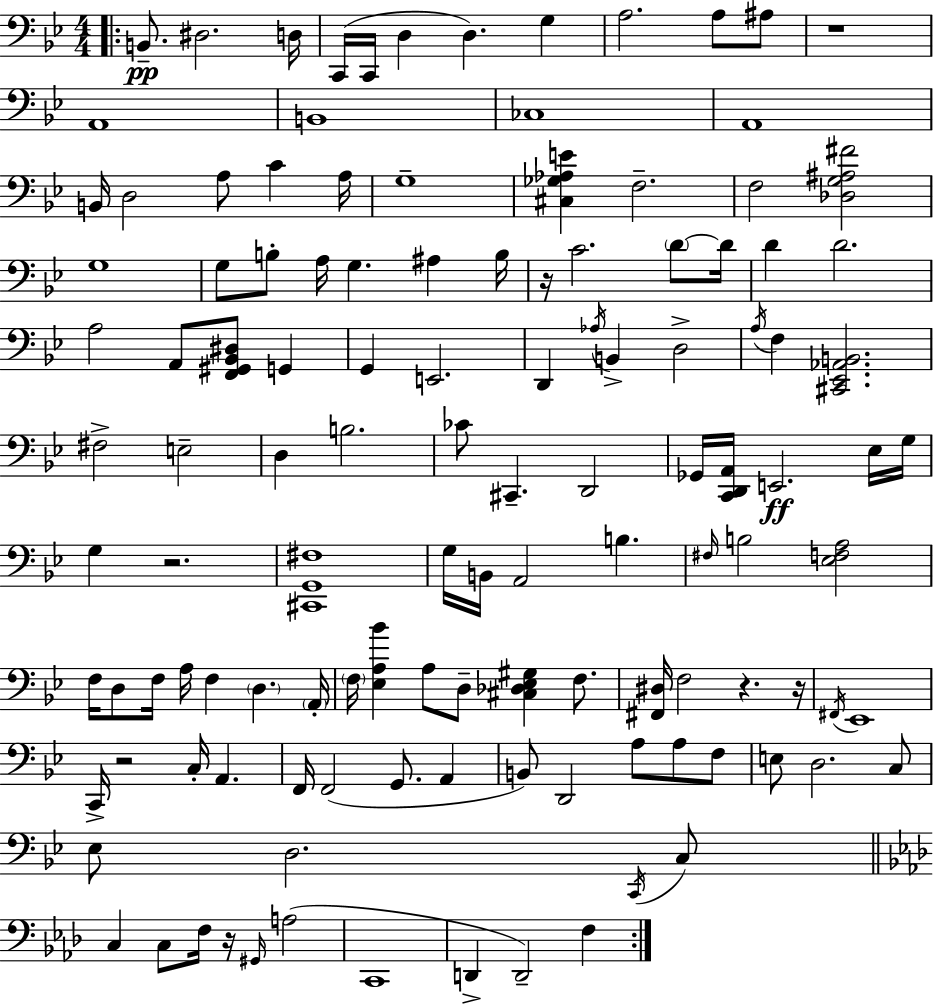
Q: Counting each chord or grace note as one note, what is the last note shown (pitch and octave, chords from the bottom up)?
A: F3